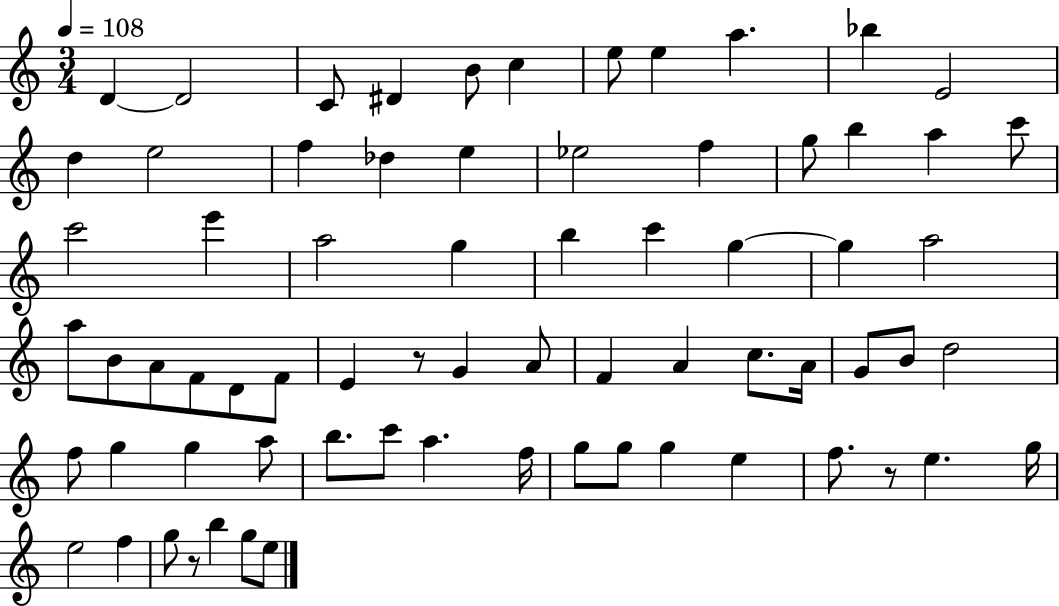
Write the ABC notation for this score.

X:1
T:
M:3/4
L:1/8
Q:1/4=108
K:C
D2- D4 | C ^D2 B c2 | e e2 a3 | _b2 E4 |
d2 e4 | f2 _d2 e2 | _e4 f2 | g b2 a2 c' |
c'4 e'2 | a4 g2 | b2 c'2 g2- | g2 a4 |
a B A F D F | E2 z G2 A | F2 A2 c3/2 A/2 | G B d4 |
f g2 g2 a | b3/2 c' a3 f/2 | g g g2 e2 | f3/2 z e3 g/2 |
e4 f2 | g z b2 g e |]